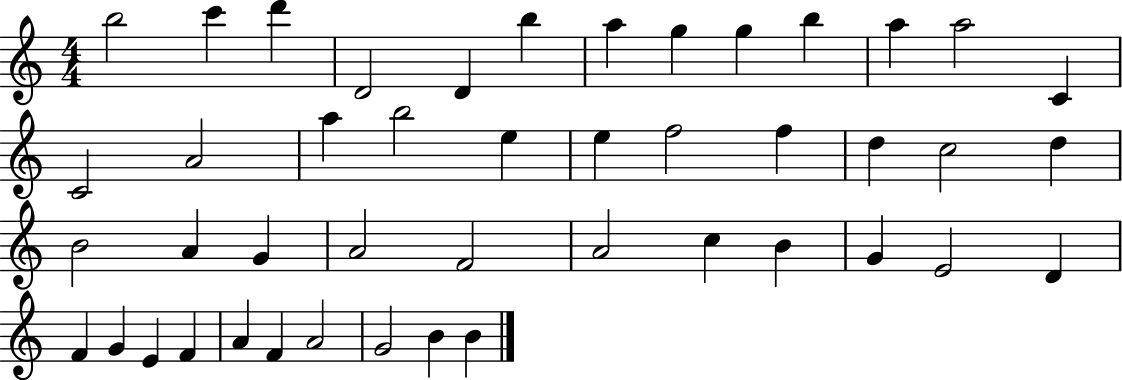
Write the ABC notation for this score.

X:1
T:
M:4/4
L:1/8
K:C
b4 c'2 d'2 | D4 D2 b2 | a2 g2 g2 b2 | a2 a4 C2 |
C4 A4 | a2 b4 e2 | e2 f4 f2 | d2 c4 d2 |
B4 A2 G2 | A4 F4 | A4 c2 B2 | G2 E4 D2 |
F2 G2 E2 F2 | A2 F2 A4 | G4 B2 B2 |]